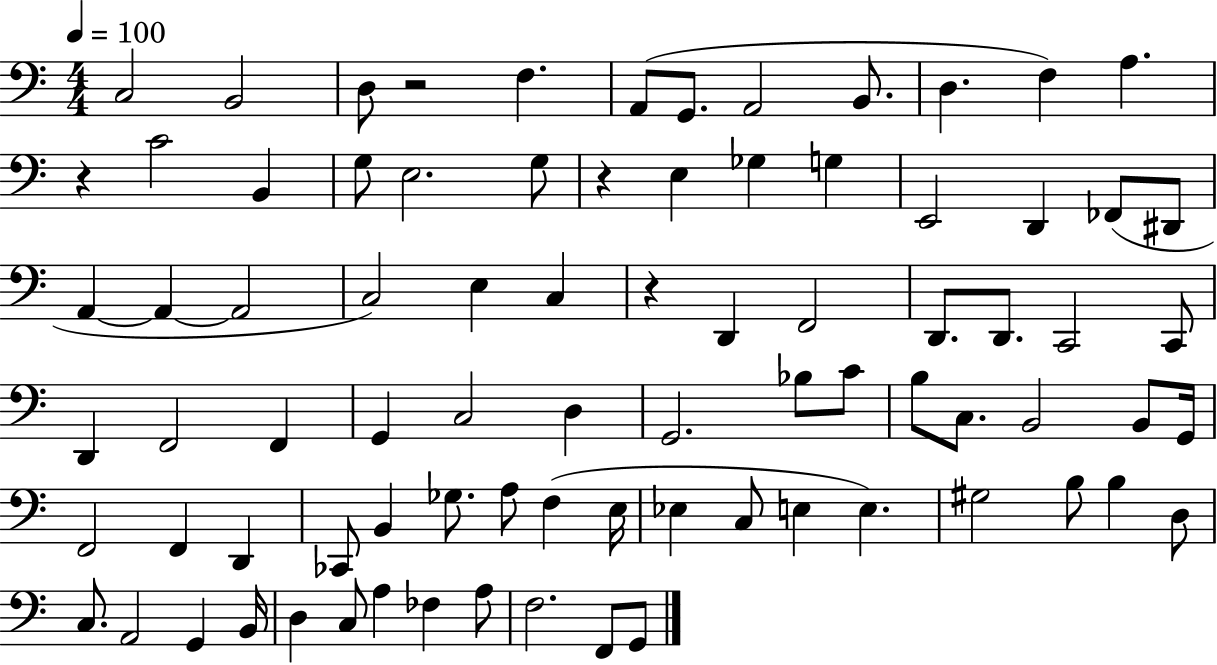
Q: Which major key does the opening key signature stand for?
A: C major